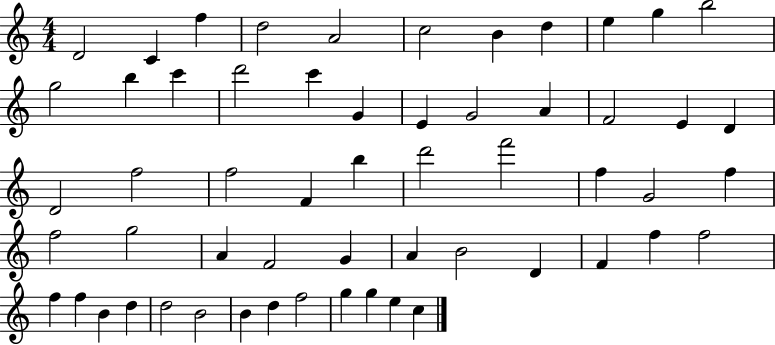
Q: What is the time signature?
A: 4/4